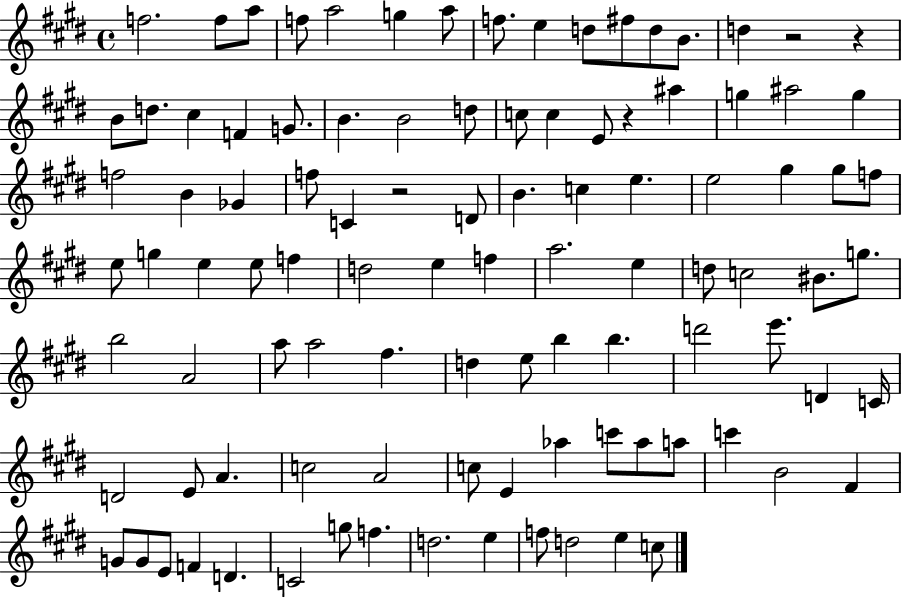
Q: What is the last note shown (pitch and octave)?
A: C5